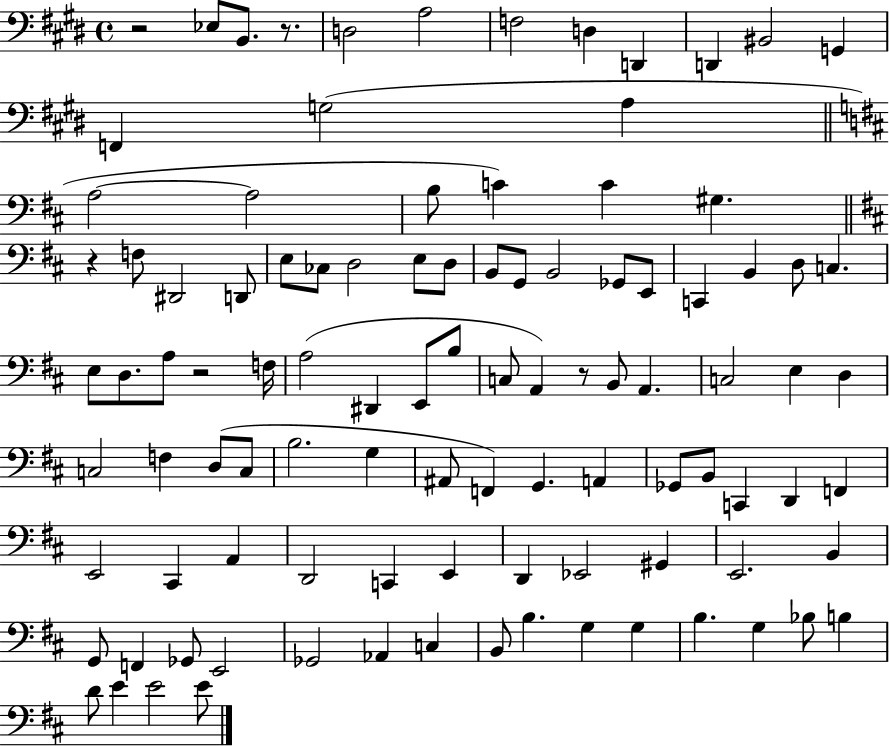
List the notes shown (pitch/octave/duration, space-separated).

R/h Eb3/e B2/e. R/e. D3/h A3/h F3/h D3/q D2/q D2/q B#2/h G2/q F2/q G3/h A3/q A3/h A3/h B3/e C4/q C4/q G#3/q. R/q F3/e D#2/h D2/e E3/e Cb3/e D3/h E3/e D3/e B2/e G2/e B2/h Gb2/e E2/e C2/q B2/q D3/e C3/q. E3/e D3/e. A3/e R/h F3/s A3/h D#2/q E2/e B3/e C3/e A2/q R/e B2/e A2/q. C3/h E3/q D3/q C3/h F3/q D3/e C3/e B3/h. G3/q A#2/e F2/q G2/q. A2/q Gb2/e B2/e C2/q D2/q F2/q E2/h C#2/q A2/q D2/h C2/q E2/q D2/q Eb2/h G#2/q E2/h. B2/q G2/e F2/q Gb2/e E2/h Gb2/h Ab2/q C3/q B2/e B3/q. G3/q G3/q B3/q. G3/q Bb3/e B3/q D4/e E4/q E4/h E4/e